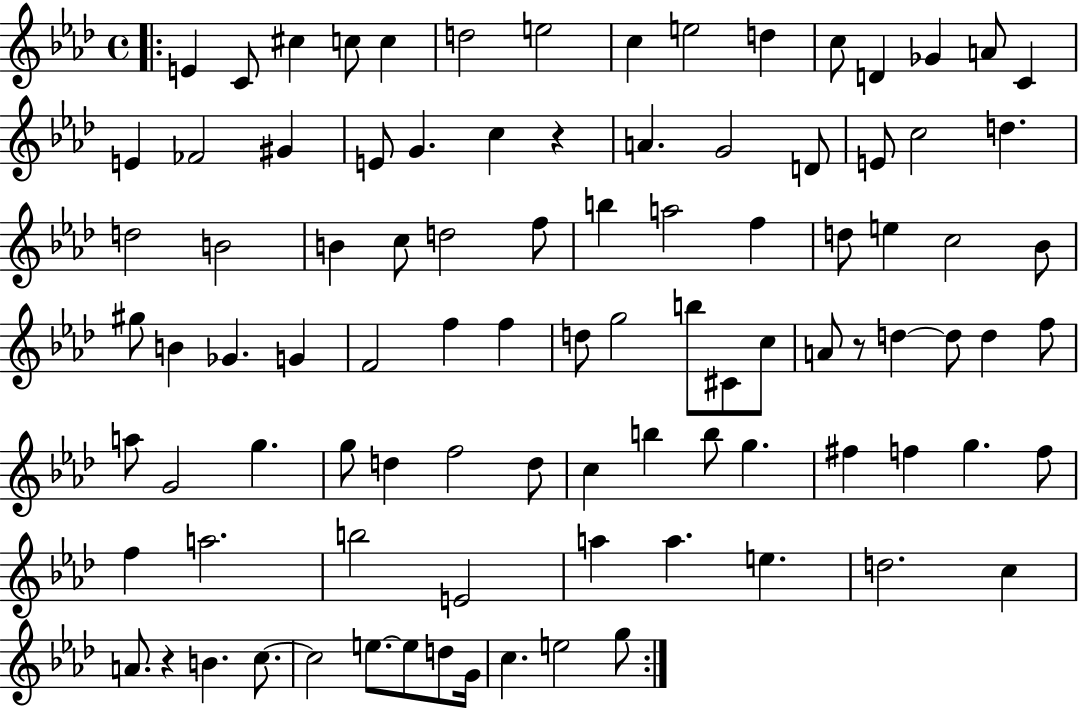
E4/q C4/e C#5/q C5/e C5/q D5/h E5/h C5/q E5/h D5/q C5/e D4/q Gb4/q A4/e C4/q E4/q Fb4/h G#4/q E4/e G4/q. C5/q R/q A4/q. G4/h D4/e E4/e C5/h D5/q. D5/h B4/h B4/q C5/e D5/h F5/e B5/q A5/h F5/q D5/e E5/q C5/h Bb4/e G#5/e B4/q Gb4/q. G4/q F4/h F5/q F5/q D5/e G5/h B5/e C#4/e C5/e A4/e R/e D5/q D5/e D5/q F5/e A5/e G4/h G5/q. G5/e D5/q F5/h D5/e C5/q B5/q B5/e G5/q. F#5/q F5/q G5/q. F5/e F5/q A5/h. B5/h E4/h A5/q A5/q. E5/q. D5/h. C5/q A4/e. R/q B4/q. C5/e. C5/h E5/e. E5/e D5/e G4/s C5/q. E5/h G5/e